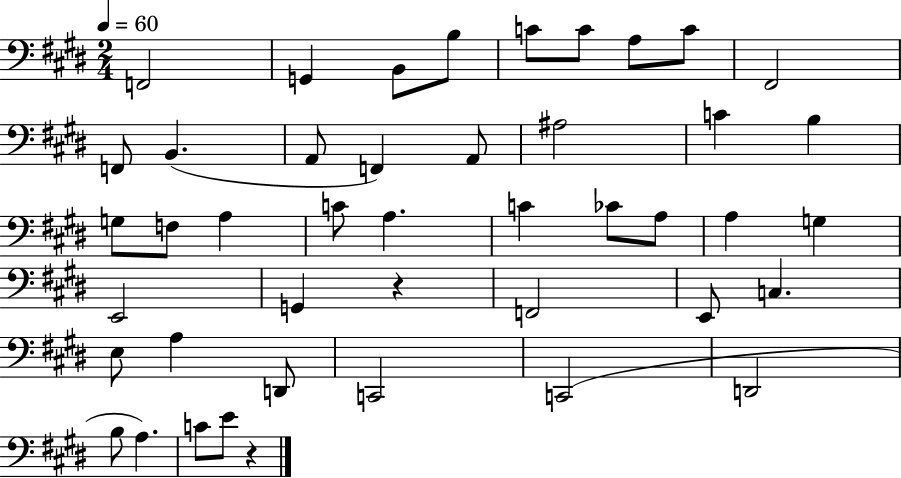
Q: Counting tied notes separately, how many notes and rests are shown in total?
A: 44